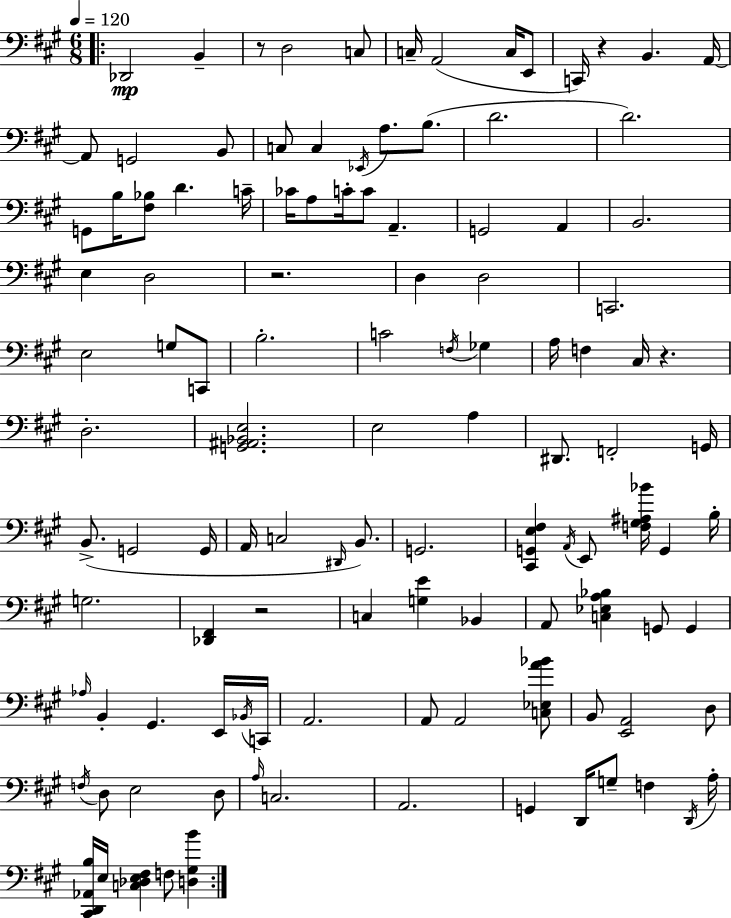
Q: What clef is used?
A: bass